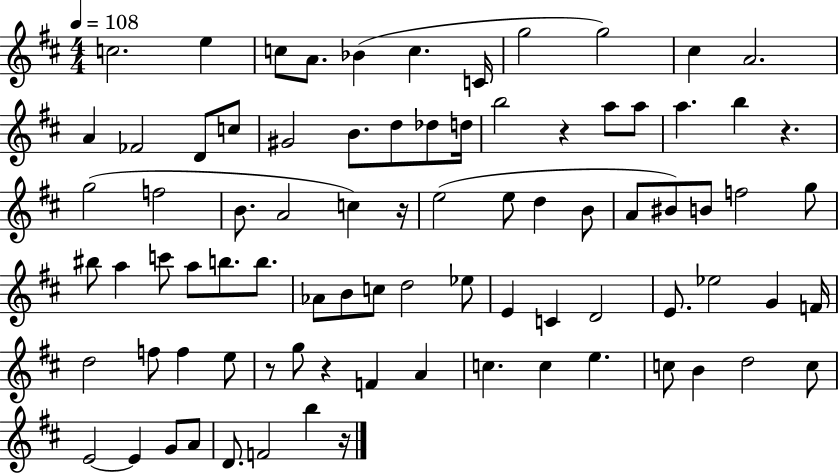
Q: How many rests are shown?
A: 6